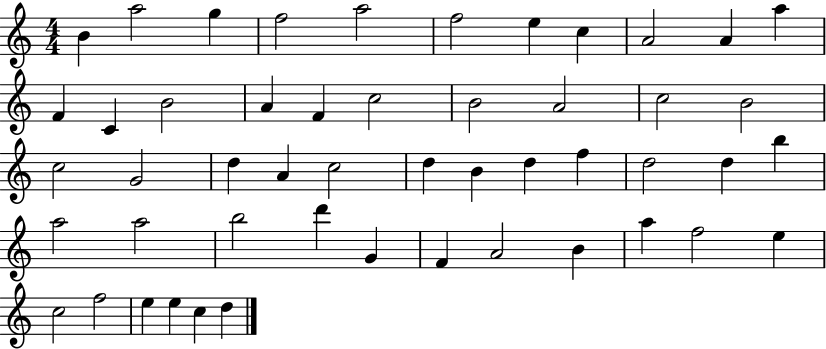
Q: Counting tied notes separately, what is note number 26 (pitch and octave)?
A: C5